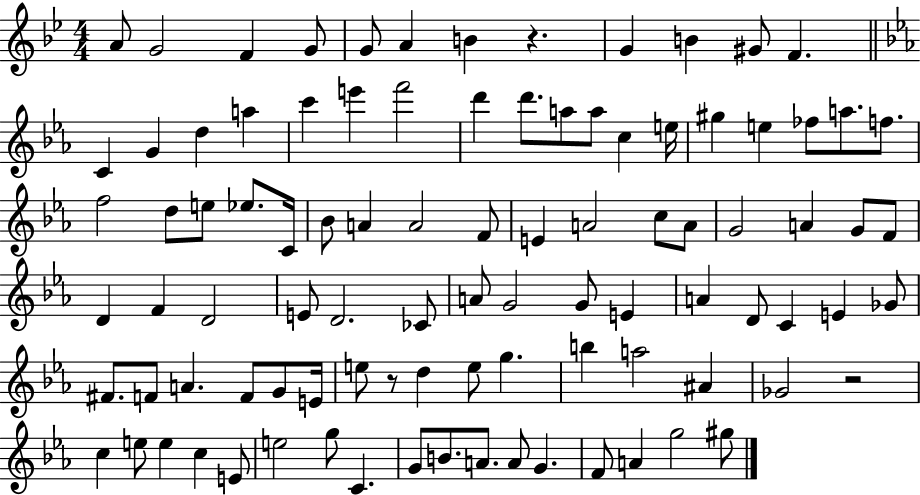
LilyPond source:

{
  \clef treble
  \numericTimeSignature
  \time 4/4
  \key bes \major
  a'8 g'2 f'4 g'8 | g'8 a'4 b'4 r4. | g'4 b'4 gis'8 f'4. | \bar "||" \break \key ees \major c'4 g'4 d''4 a''4 | c'''4 e'''4 f'''2 | d'''4 d'''8. a''8 a''8 c''4 e''16 | gis''4 e''4 fes''8 a''8. f''8. | \break f''2 d''8 e''8 ees''8. c'16 | bes'8 a'4 a'2 f'8 | e'4 a'2 c''8 a'8 | g'2 a'4 g'8 f'8 | \break d'4 f'4 d'2 | e'8 d'2. ces'8 | a'8 g'2 g'8 e'4 | a'4 d'8 c'4 e'4 ges'8 | \break fis'8. f'8 a'4. f'8 g'8 e'16 | e''8 r8 d''4 e''8 g''4. | b''4 a''2 ais'4 | ges'2 r2 | \break c''4 e''8 e''4 c''4 e'8 | e''2 g''8 c'4. | g'8 b'8. a'8. a'8 g'4. | f'8 a'4 g''2 gis''8 | \break \bar "|."
}